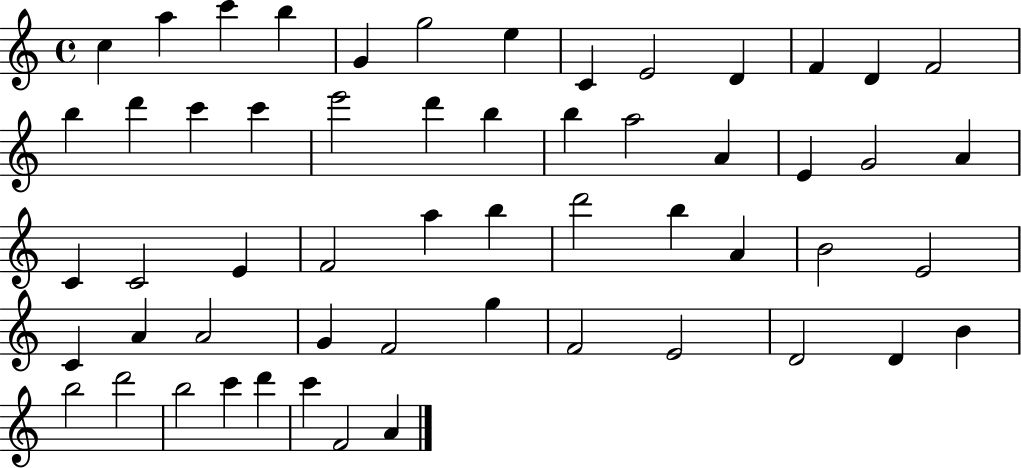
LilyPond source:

{
  \clef treble
  \time 4/4
  \defaultTimeSignature
  \key c \major
  c''4 a''4 c'''4 b''4 | g'4 g''2 e''4 | c'4 e'2 d'4 | f'4 d'4 f'2 | \break b''4 d'''4 c'''4 c'''4 | e'''2 d'''4 b''4 | b''4 a''2 a'4 | e'4 g'2 a'4 | \break c'4 c'2 e'4 | f'2 a''4 b''4 | d'''2 b''4 a'4 | b'2 e'2 | \break c'4 a'4 a'2 | g'4 f'2 g''4 | f'2 e'2 | d'2 d'4 b'4 | \break b''2 d'''2 | b''2 c'''4 d'''4 | c'''4 f'2 a'4 | \bar "|."
}